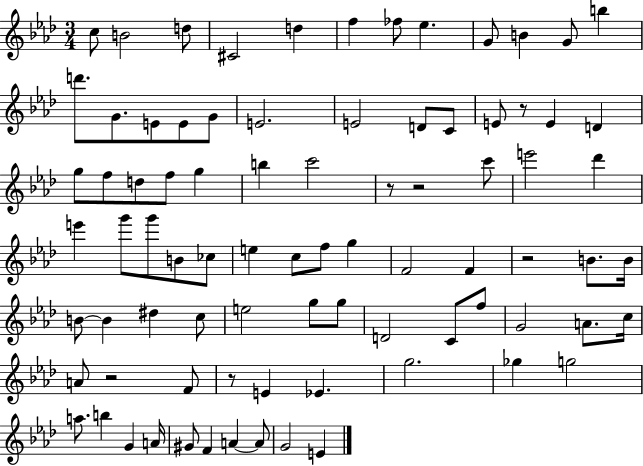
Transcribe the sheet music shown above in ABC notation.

X:1
T:
M:3/4
L:1/8
K:Ab
c =B4 =d | ^C4 =d2 | f2 _f e3 | G =B2 G =b2 |
=d'3/2 G3/2 =E =E G | =E6 | =E4 =D C | =E z =E2 =D2 |
g f =d f g2 | =b2 c'4 | z z4 c' | =e'4 d'2 |
=e'2 g' g' =B _c | =e2 c f g2 | F4 F2 | z4 =B3/2 =B/2 |
=B- =B2 ^d2 c | =e4 g g | =D4 C f | G4 =A3/2 c/2 |
=A z4 F | z =E2 _E3 | g6 | _g2 =g4 |
=a3/2 =b2 G2 =A/2 | ^G F2 =A2- =A | G4 =E2 |]